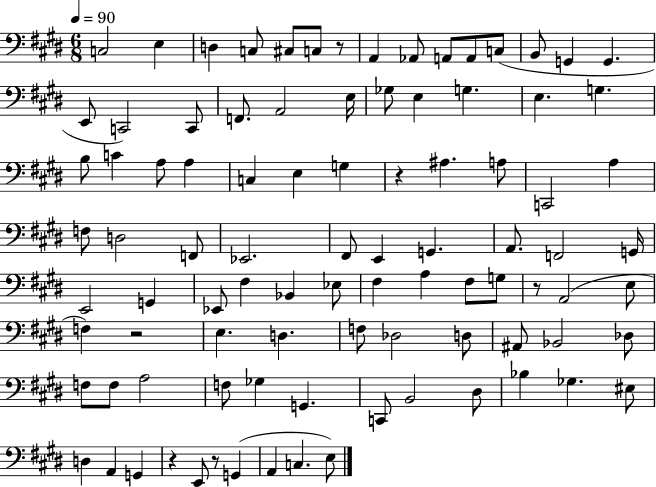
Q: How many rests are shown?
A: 6